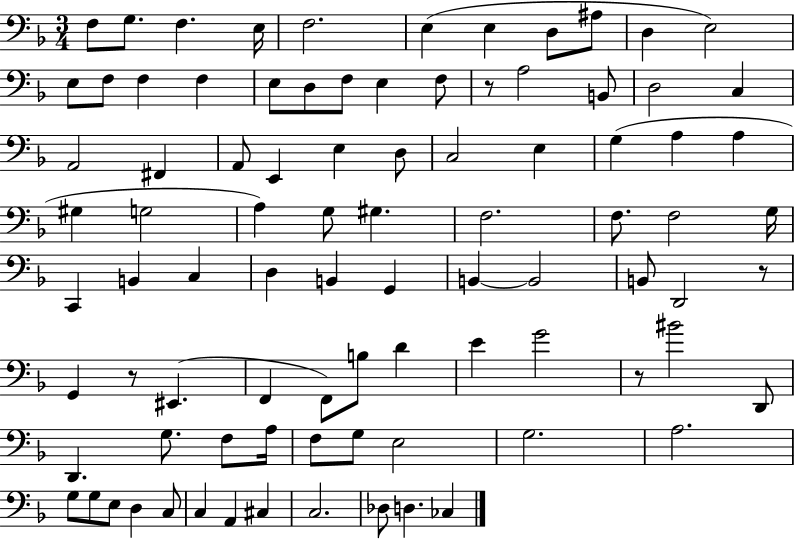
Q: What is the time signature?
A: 3/4